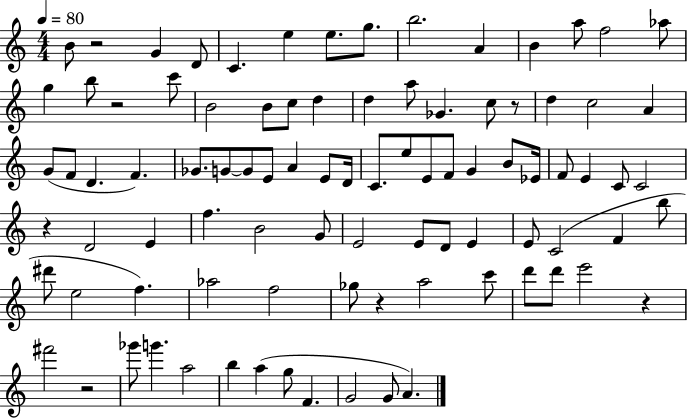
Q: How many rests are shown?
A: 7